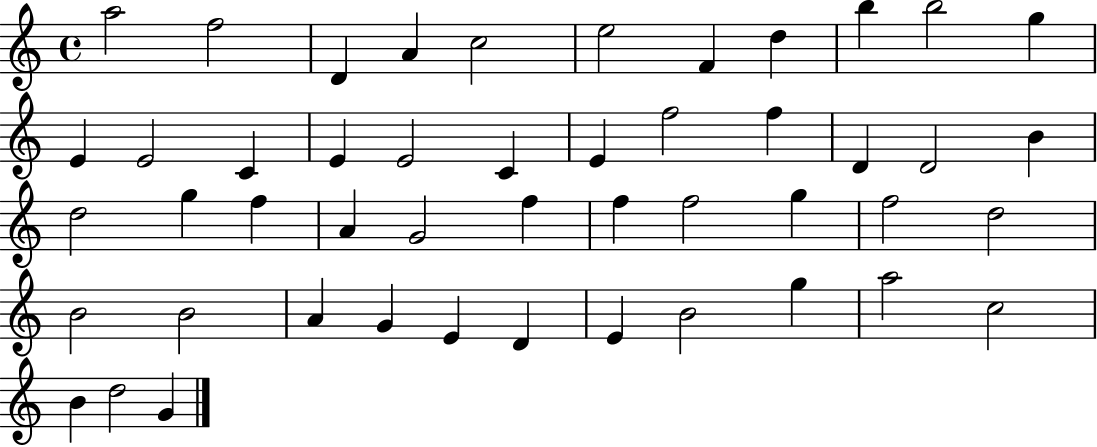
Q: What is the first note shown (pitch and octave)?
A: A5